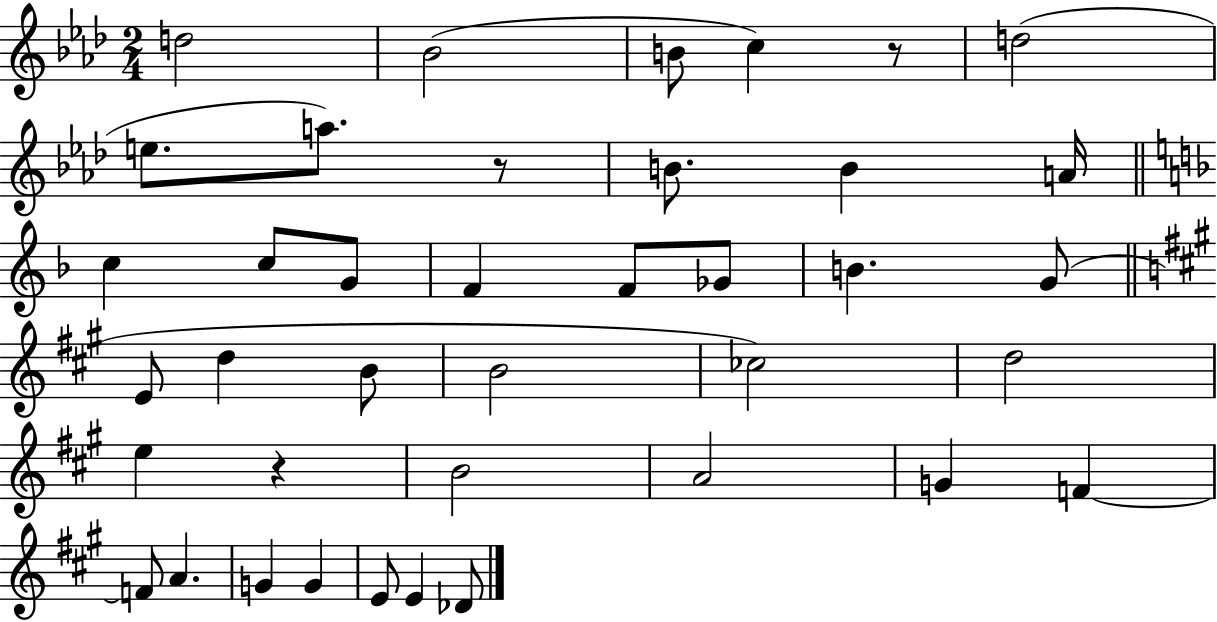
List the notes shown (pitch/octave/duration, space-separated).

D5/h Bb4/h B4/e C5/q R/e D5/h E5/e. A5/e. R/e B4/e. B4/q A4/s C5/q C5/e G4/e F4/q F4/e Gb4/e B4/q. G4/e E4/e D5/q B4/e B4/h Cb5/h D5/h E5/q R/q B4/h A4/h G4/q F4/q F4/e A4/q. G4/q G4/q E4/e E4/q Db4/e